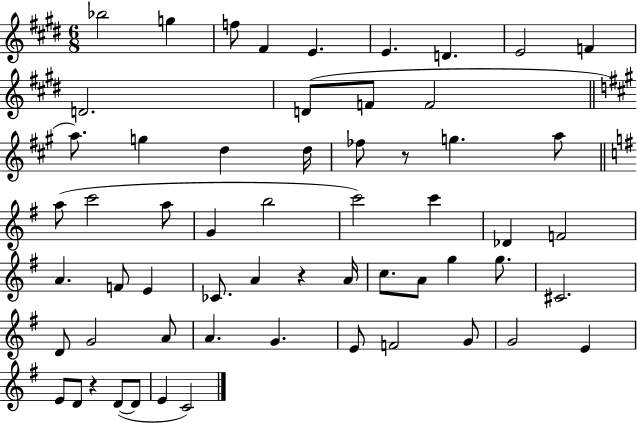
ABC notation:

X:1
T:
M:6/8
L:1/8
K:E
_b4 =g2 | =f ^F2 E3 | E3 =D3 | E4 =F2 |
=D6 | (=D =F =F4 ||
K:A
a3/2) =g2 d2 d/2 | _f z =g3 a ||
K:Em
(a c'4 a | G2 b4 | c'4) c'2 | _D2 =F4 |
A3 =F E2 | _C3/2 A2 z2 A/2 | c3/2 A g2 g3/2 | ^C6 |
D G4 A | A3 G3 | E =F4 G | G4 E2 |
E D z2 (D- D | E2 C4) |]